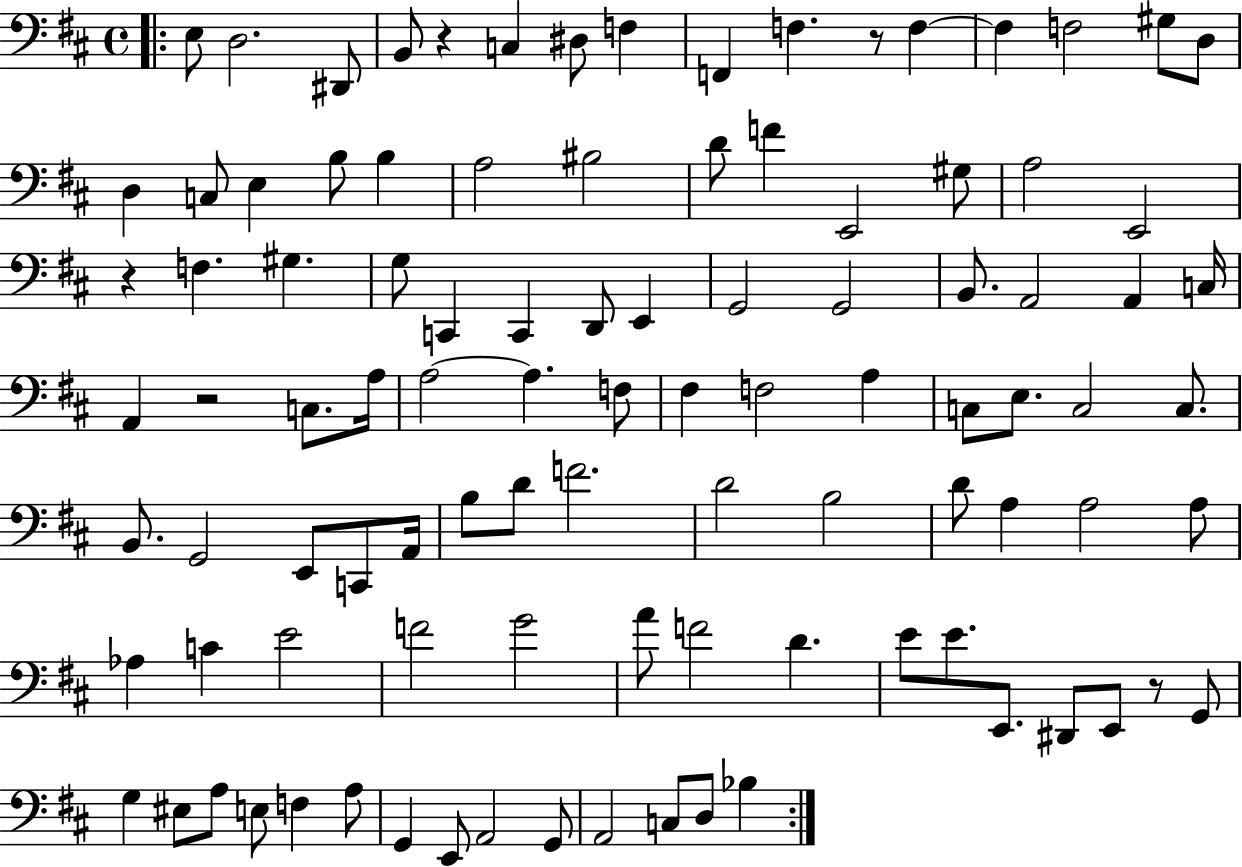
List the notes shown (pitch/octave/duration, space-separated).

E3/e D3/h. D#2/e B2/e R/q C3/q D#3/e F3/q F2/q F3/q. R/e F3/q F3/q F3/h G#3/e D3/e D3/q C3/e E3/q B3/e B3/q A3/h B#3/h D4/e F4/q E2/h G#3/e A3/h E2/h R/q F3/q. G#3/q. G3/e C2/q C2/q D2/e E2/q G2/h G2/h B2/e. A2/h A2/q C3/s A2/q R/h C3/e. A3/s A3/h A3/q. F3/e F#3/q F3/h A3/q C3/e E3/e. C3/h C3/e. B2/e. G2/h E2/e C2/e A2/s B3/e D4/e F4/h. D4/h B3/h D4/e A3/q A3/h A3/e Ab3/q C4/q E4/h F4/h G4/h A4/e F4/h D4/q. E4/e E4/e. E2/e. D#2/e E2/e R/e G2/e G3/q E#3/e A3/e E3/e F3/q A3/e G2/q E2/e A2/h G2/e A2/h C3/e D3/e Bb3/q